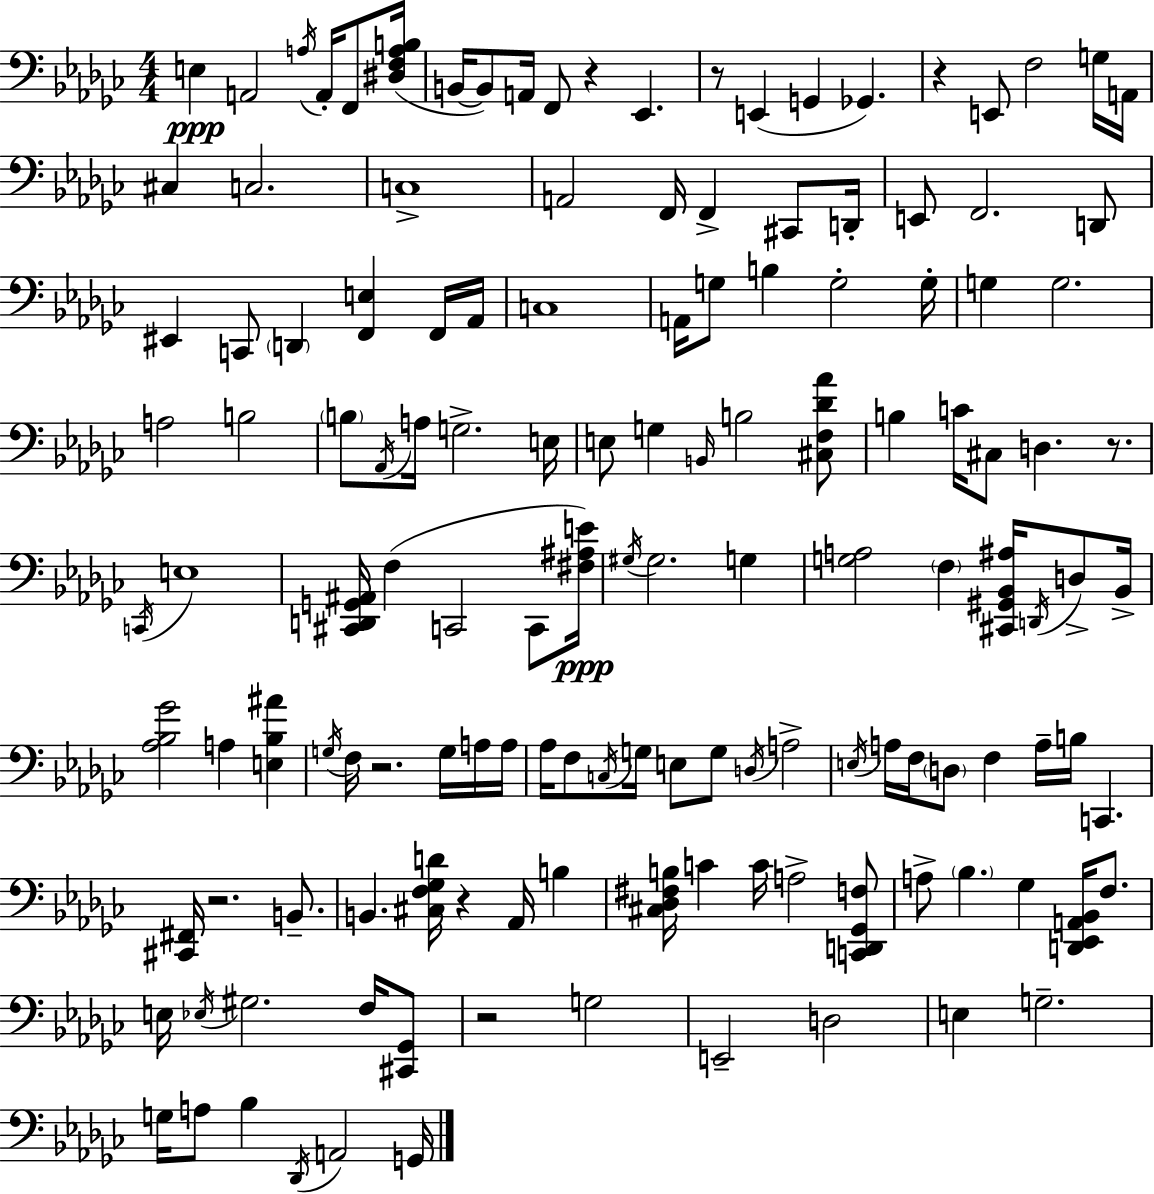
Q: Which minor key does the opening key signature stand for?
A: Eb minor